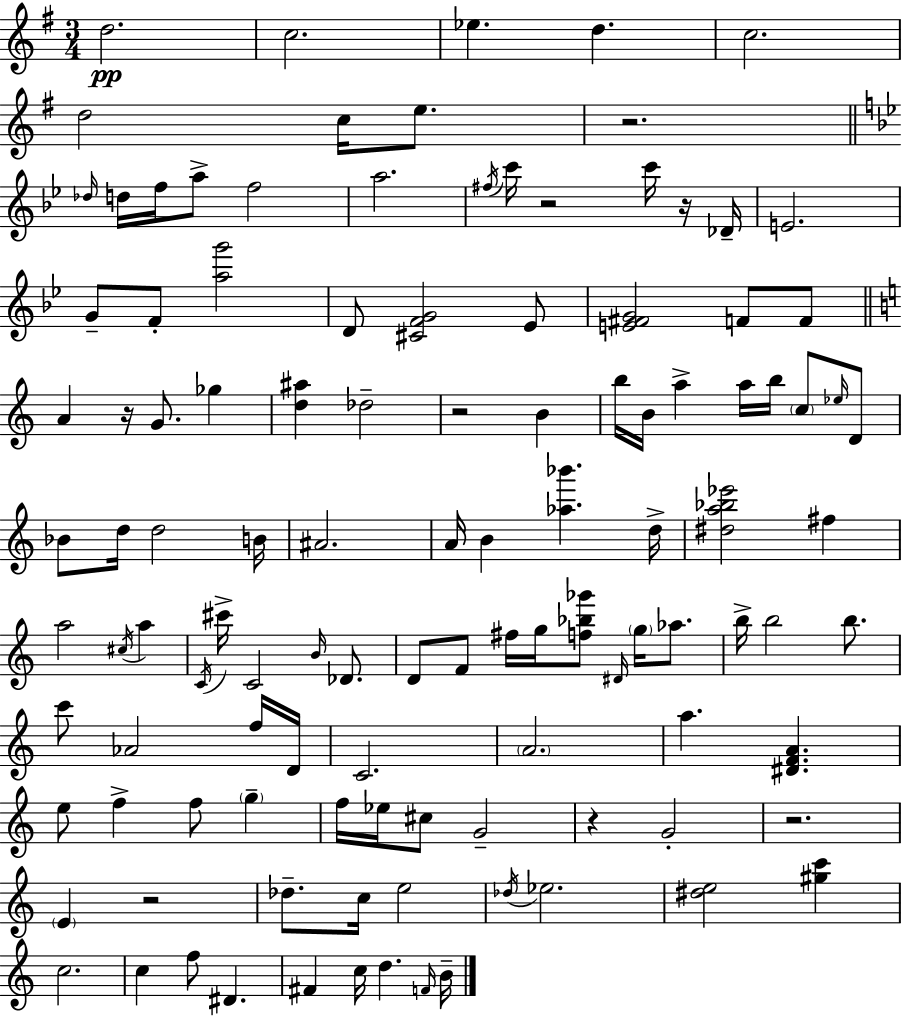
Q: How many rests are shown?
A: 8